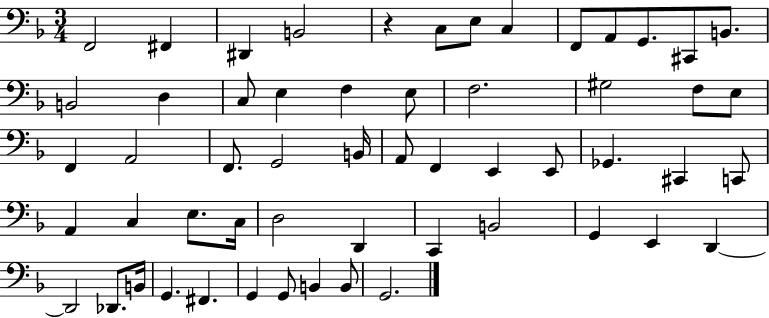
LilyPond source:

{
  \clef bass
  \numericTimeSignature
  \time 3/4
  \key f \major
  f,2 fis,4 | dis,4 b,2 | r4 c8 e8 c4 | f,8 a,8 g,8. cis,8 b,8. | \break b,2 d4 | c8 e4 f4 e8 | f2. | gis2 f8 e8 | \break f,4 a,2 | f,8. g,2 b,16 | a,8 f,4 e,4 e,8 | ges,4. cis,4 c,8 | \break a,4 c4 e8. c16 | d2 d,4 | c,4 b,2 | g,4 e,4 d,4~ | \break d,2 des,8. b,16 | g,4. fis,4. | g,4 g,8 b,4 b,8 | g,2. | \break \bar "|."
}